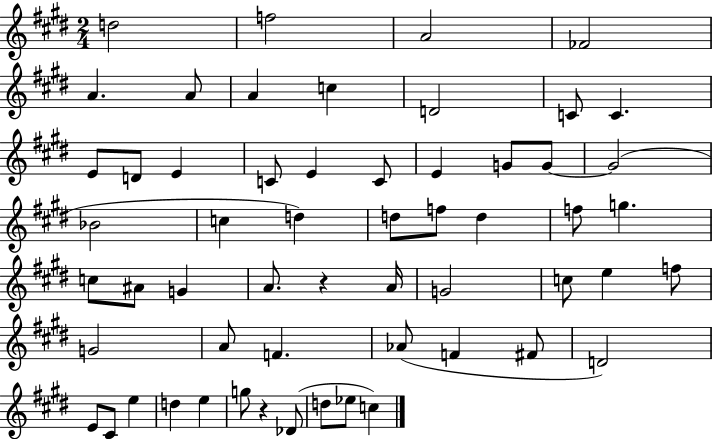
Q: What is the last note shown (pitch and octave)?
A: C5